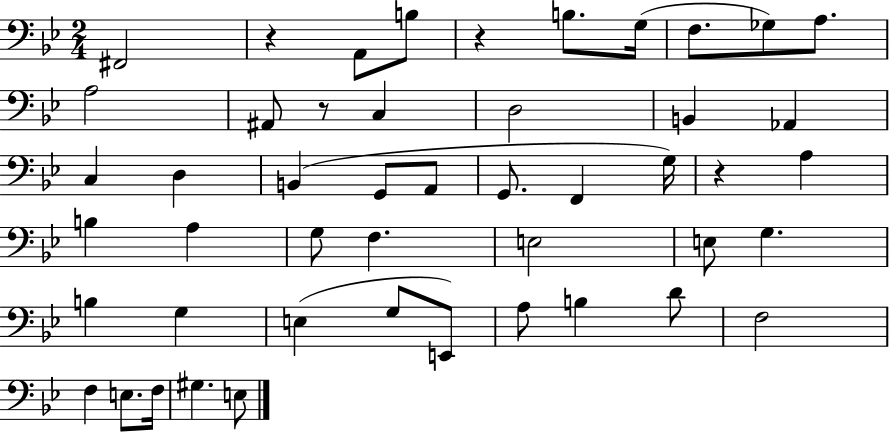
X:1
T:
M:2/4
L:1/8
K:Bb clef=bass
^F,,4 | z2 A,, =B, | z2 =B,3/2 (G,/2 | F,3/2 _G,) A,3/2 |
A,4 | ^A,, z C,2 | D,4 | =B,,2 _A,,2 |
C,2 D,2 | (=B,,2 G,, A,, | G,,3/2 F,,2 G,/2) | z2 A,2 |
=B,2 A,2 | G, F,3 | =E,4 | =E, G,3 |
=B,2 G,2 | (=E,2 G, =E,,) | A, =B,2 D | F,4 |
F,2 =E,3/2 F,/2 | ^G,3 =E, |]